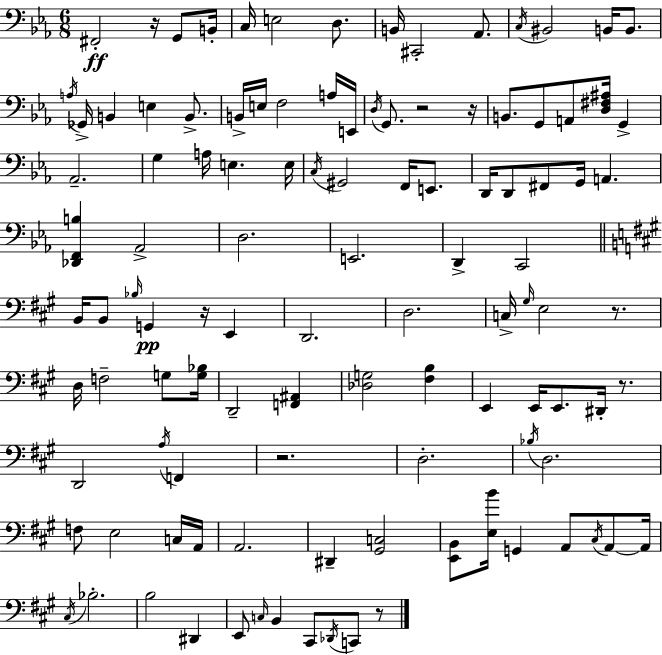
F#2/h R/s G2/e B2/s C3/s E3/h D3/e. B2/s C#2/h Ab2/e. {C3/s} B#2/h B2/s B2/e. {A3/s} Gb2/s B2/q E3/q B2/e. B2/s E3/s F3/h A3/s E2/s {D3/s} G2/e. R/h R/s B2/e. G2/e A2/e [D3,F#3,A#3]/s G2/q Ab2/h. G3/q A3/s E3/q. E3/s {C3/s} G#2/h F2/s E2/e. D2/s D2/e F#2/e G2/s A2/q. [Db2,F2,B3]/q Ab2/h D3/h. E2/h. D2/q C2/h B2/s B2/e {Bb3/s} G2/q R/s E2/q D2/h. D3/h. C3/s {G#3/s} E3/h R/e. D3/s F3/h G3/e [G3,Bb3]/s D2/h [F2,A#2]/q [Db3,G3]/h [F#3,B3]/q E2/q E2/s E2/e. D#2/s R/e. D2/h {A3/s} F2/q R/h. D3/h. {Bb3/s} D3/h. F3/e E3/h C3/s A2/s A2/h. D#2/q [G#2,C3]/h [E2,B2]/e [E3,B4]/s G2/q A2/e {C#3/s} A2/e A2/s {C#3/s} Bb3/h. B3/h D#2/q E2/e {C3/s} B2/q C#2/e {Db2/s} C2/e R/e